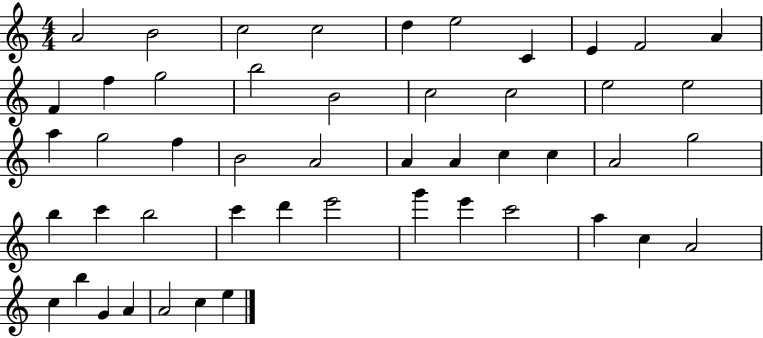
{
  \clef treble
  \numericTimeSignature
  \time 4/4
  \key c \major
  a'2 b'2 | c''2 c''2 | d''4 e''2 c'4 | e'4 f'2 a'4 | \break f'4 f''4 g''2 | b''2 b'2 | c''2 c''2 | e''2 e''2 | \break a''4 g''2 f''4 | b'2 a'2 | a'4 a'4 c''4 c''4 | a'2 g''2 | \break b''4 c'''4 b''2 | c'''4 d'''4 e'''2 | g'''4 e'''4 c'''2 | a''4 c''4 a'2 | \break c''4 b''4 g'4 a'4 | a'2 c''4 e''4 | \bar "|."
}